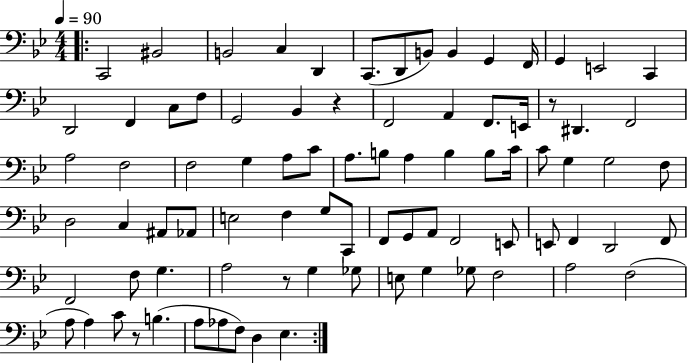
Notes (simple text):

C2/h B#2/h B2/h C3/q D2/q C2/e. D2/e B2/e B2/q G2/q F2/s G2/q E2/h C2/q D2/h F2/q C3/e F3/e G2/h Bb2/q R/q F2/h A2/q F2/e. E2/s R/e D#2/q. F2/h A3/h F3/h F3/h G3/q A3/e C4/e A3/e. B3/e A3/q B3/q B3/e C4/s C4/e G3/q G3/h F3/e D3/h C3/q A#2/e Ab2/e E3/h F3/q G3/e C2/e F2/e G2/e A2/e F2/h E2/e E2/e F2/q D2/h F2/e F2/h F3/e G3/q. A3/h R/e G3/q Gb3/e E3/e G3/q Gb3/e F3/h A3/h F3/h A3/e A3/q C4/e R/e B3/q. A3/e Ab3/e F3/e D3/q Eb3/q.